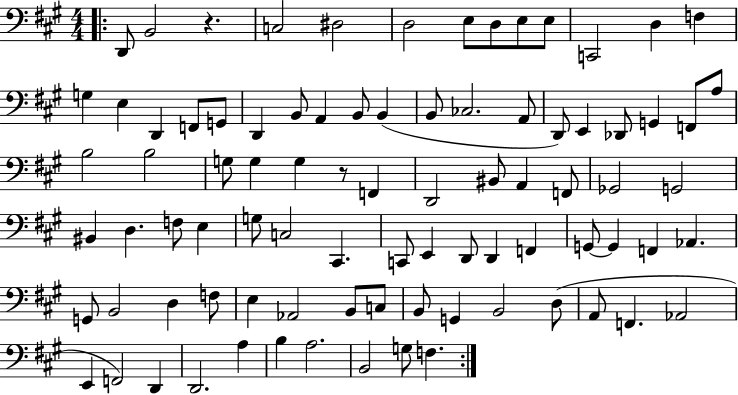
X:1
T:
M:4/4
L:1/8
K:A clef=bass
|: D,, B,,4 z3 | =C,4 ^D,4 | D,4 E, D, E, E, | =C,,4 D,2 =F,2 |
=G,2 E,2 D,,2 =F,, =G,, | D,,2 B,, A,,2 B,, (B,,2 | B,, _C,6 A,, | D,,) E,,2 _D,, =G,,2 =F,, A, |
B,4 B,4 | =G, =G,2 =G,2 z =F,,2 | D,,4 ^B,, A,,2 =F,, | _G,,4 =G,,4 |
^B,,2 D,3 =F, E,2 | =G, =C,4 ^C,,3 | =C,, E,,2 D,, D,,2 =F,,2 | =G,,- =G,,2 =F,,2 _A,,3 |
=G,, B,,4 D,2 =F, | E,2 _A,,4 B,, =C, | B,, =G,,2 B,,4 (D, | A,, =F,,3 _A,,4 |
E,,2 =F,,4) D,,2 | D,,6 A,2 | B,2 A,6 | B,,4 =G, =F,3 :|